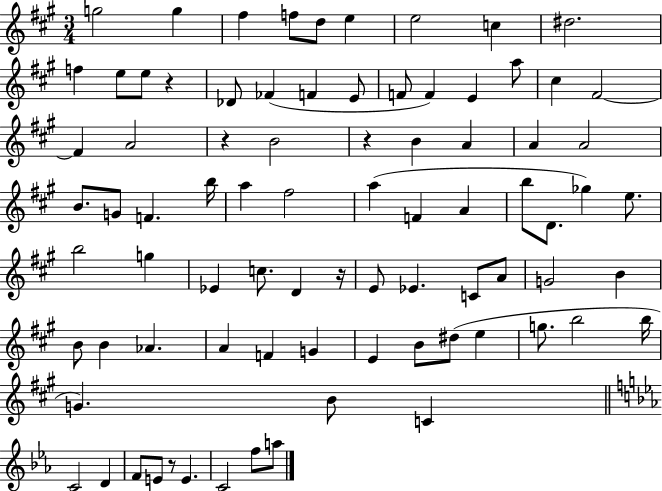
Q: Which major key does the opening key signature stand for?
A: A major